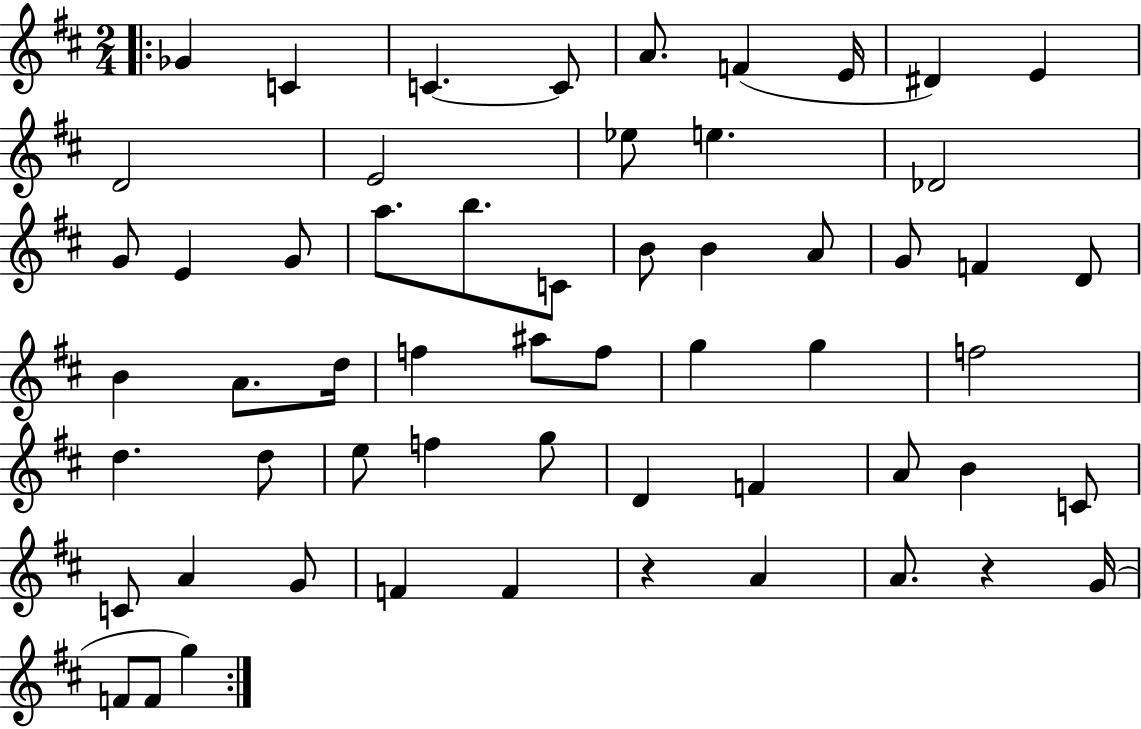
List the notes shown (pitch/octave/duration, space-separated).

Gb4/q C4/q C4/q. C4/e A4/e. F4/q E4/s D#4/q E4/q D4/h E4/h Eb5/e E5/q. Db4/h G4/e E4/q G4/e A5/e. B5/e. C4/e B4/e B4/q A4/e G4/e F4/q D4/e B4/q A4/e. D5/s F5/q A#5/e F5/e G5/q G5/q F5/h D5/q. D5/e E5/e F5/q G5/e D4/q F4/q A4/e B4/q C4/e C4/e A4/q G4/e F4/q F4/q R/q A4/q A4/e. R/q G4/s F4/e F4/e G5/q